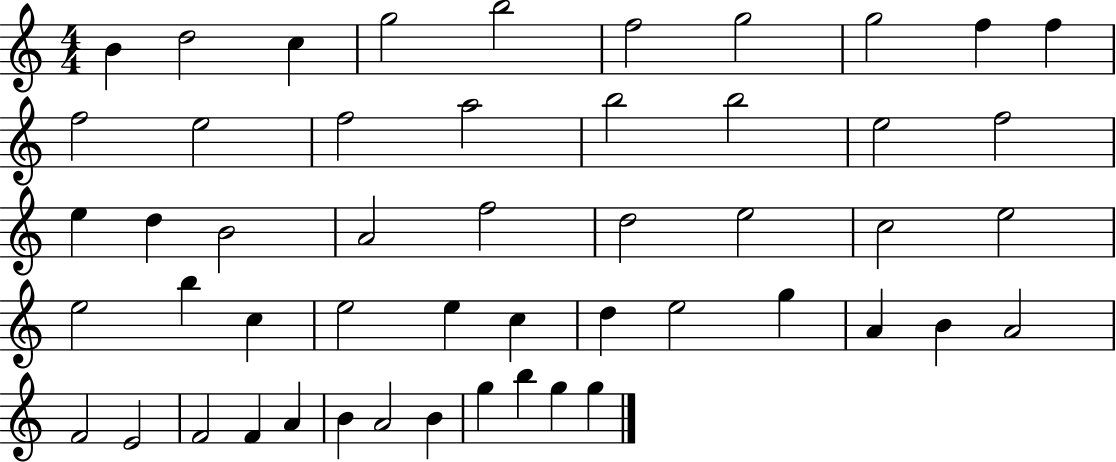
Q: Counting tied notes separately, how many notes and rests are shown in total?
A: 51